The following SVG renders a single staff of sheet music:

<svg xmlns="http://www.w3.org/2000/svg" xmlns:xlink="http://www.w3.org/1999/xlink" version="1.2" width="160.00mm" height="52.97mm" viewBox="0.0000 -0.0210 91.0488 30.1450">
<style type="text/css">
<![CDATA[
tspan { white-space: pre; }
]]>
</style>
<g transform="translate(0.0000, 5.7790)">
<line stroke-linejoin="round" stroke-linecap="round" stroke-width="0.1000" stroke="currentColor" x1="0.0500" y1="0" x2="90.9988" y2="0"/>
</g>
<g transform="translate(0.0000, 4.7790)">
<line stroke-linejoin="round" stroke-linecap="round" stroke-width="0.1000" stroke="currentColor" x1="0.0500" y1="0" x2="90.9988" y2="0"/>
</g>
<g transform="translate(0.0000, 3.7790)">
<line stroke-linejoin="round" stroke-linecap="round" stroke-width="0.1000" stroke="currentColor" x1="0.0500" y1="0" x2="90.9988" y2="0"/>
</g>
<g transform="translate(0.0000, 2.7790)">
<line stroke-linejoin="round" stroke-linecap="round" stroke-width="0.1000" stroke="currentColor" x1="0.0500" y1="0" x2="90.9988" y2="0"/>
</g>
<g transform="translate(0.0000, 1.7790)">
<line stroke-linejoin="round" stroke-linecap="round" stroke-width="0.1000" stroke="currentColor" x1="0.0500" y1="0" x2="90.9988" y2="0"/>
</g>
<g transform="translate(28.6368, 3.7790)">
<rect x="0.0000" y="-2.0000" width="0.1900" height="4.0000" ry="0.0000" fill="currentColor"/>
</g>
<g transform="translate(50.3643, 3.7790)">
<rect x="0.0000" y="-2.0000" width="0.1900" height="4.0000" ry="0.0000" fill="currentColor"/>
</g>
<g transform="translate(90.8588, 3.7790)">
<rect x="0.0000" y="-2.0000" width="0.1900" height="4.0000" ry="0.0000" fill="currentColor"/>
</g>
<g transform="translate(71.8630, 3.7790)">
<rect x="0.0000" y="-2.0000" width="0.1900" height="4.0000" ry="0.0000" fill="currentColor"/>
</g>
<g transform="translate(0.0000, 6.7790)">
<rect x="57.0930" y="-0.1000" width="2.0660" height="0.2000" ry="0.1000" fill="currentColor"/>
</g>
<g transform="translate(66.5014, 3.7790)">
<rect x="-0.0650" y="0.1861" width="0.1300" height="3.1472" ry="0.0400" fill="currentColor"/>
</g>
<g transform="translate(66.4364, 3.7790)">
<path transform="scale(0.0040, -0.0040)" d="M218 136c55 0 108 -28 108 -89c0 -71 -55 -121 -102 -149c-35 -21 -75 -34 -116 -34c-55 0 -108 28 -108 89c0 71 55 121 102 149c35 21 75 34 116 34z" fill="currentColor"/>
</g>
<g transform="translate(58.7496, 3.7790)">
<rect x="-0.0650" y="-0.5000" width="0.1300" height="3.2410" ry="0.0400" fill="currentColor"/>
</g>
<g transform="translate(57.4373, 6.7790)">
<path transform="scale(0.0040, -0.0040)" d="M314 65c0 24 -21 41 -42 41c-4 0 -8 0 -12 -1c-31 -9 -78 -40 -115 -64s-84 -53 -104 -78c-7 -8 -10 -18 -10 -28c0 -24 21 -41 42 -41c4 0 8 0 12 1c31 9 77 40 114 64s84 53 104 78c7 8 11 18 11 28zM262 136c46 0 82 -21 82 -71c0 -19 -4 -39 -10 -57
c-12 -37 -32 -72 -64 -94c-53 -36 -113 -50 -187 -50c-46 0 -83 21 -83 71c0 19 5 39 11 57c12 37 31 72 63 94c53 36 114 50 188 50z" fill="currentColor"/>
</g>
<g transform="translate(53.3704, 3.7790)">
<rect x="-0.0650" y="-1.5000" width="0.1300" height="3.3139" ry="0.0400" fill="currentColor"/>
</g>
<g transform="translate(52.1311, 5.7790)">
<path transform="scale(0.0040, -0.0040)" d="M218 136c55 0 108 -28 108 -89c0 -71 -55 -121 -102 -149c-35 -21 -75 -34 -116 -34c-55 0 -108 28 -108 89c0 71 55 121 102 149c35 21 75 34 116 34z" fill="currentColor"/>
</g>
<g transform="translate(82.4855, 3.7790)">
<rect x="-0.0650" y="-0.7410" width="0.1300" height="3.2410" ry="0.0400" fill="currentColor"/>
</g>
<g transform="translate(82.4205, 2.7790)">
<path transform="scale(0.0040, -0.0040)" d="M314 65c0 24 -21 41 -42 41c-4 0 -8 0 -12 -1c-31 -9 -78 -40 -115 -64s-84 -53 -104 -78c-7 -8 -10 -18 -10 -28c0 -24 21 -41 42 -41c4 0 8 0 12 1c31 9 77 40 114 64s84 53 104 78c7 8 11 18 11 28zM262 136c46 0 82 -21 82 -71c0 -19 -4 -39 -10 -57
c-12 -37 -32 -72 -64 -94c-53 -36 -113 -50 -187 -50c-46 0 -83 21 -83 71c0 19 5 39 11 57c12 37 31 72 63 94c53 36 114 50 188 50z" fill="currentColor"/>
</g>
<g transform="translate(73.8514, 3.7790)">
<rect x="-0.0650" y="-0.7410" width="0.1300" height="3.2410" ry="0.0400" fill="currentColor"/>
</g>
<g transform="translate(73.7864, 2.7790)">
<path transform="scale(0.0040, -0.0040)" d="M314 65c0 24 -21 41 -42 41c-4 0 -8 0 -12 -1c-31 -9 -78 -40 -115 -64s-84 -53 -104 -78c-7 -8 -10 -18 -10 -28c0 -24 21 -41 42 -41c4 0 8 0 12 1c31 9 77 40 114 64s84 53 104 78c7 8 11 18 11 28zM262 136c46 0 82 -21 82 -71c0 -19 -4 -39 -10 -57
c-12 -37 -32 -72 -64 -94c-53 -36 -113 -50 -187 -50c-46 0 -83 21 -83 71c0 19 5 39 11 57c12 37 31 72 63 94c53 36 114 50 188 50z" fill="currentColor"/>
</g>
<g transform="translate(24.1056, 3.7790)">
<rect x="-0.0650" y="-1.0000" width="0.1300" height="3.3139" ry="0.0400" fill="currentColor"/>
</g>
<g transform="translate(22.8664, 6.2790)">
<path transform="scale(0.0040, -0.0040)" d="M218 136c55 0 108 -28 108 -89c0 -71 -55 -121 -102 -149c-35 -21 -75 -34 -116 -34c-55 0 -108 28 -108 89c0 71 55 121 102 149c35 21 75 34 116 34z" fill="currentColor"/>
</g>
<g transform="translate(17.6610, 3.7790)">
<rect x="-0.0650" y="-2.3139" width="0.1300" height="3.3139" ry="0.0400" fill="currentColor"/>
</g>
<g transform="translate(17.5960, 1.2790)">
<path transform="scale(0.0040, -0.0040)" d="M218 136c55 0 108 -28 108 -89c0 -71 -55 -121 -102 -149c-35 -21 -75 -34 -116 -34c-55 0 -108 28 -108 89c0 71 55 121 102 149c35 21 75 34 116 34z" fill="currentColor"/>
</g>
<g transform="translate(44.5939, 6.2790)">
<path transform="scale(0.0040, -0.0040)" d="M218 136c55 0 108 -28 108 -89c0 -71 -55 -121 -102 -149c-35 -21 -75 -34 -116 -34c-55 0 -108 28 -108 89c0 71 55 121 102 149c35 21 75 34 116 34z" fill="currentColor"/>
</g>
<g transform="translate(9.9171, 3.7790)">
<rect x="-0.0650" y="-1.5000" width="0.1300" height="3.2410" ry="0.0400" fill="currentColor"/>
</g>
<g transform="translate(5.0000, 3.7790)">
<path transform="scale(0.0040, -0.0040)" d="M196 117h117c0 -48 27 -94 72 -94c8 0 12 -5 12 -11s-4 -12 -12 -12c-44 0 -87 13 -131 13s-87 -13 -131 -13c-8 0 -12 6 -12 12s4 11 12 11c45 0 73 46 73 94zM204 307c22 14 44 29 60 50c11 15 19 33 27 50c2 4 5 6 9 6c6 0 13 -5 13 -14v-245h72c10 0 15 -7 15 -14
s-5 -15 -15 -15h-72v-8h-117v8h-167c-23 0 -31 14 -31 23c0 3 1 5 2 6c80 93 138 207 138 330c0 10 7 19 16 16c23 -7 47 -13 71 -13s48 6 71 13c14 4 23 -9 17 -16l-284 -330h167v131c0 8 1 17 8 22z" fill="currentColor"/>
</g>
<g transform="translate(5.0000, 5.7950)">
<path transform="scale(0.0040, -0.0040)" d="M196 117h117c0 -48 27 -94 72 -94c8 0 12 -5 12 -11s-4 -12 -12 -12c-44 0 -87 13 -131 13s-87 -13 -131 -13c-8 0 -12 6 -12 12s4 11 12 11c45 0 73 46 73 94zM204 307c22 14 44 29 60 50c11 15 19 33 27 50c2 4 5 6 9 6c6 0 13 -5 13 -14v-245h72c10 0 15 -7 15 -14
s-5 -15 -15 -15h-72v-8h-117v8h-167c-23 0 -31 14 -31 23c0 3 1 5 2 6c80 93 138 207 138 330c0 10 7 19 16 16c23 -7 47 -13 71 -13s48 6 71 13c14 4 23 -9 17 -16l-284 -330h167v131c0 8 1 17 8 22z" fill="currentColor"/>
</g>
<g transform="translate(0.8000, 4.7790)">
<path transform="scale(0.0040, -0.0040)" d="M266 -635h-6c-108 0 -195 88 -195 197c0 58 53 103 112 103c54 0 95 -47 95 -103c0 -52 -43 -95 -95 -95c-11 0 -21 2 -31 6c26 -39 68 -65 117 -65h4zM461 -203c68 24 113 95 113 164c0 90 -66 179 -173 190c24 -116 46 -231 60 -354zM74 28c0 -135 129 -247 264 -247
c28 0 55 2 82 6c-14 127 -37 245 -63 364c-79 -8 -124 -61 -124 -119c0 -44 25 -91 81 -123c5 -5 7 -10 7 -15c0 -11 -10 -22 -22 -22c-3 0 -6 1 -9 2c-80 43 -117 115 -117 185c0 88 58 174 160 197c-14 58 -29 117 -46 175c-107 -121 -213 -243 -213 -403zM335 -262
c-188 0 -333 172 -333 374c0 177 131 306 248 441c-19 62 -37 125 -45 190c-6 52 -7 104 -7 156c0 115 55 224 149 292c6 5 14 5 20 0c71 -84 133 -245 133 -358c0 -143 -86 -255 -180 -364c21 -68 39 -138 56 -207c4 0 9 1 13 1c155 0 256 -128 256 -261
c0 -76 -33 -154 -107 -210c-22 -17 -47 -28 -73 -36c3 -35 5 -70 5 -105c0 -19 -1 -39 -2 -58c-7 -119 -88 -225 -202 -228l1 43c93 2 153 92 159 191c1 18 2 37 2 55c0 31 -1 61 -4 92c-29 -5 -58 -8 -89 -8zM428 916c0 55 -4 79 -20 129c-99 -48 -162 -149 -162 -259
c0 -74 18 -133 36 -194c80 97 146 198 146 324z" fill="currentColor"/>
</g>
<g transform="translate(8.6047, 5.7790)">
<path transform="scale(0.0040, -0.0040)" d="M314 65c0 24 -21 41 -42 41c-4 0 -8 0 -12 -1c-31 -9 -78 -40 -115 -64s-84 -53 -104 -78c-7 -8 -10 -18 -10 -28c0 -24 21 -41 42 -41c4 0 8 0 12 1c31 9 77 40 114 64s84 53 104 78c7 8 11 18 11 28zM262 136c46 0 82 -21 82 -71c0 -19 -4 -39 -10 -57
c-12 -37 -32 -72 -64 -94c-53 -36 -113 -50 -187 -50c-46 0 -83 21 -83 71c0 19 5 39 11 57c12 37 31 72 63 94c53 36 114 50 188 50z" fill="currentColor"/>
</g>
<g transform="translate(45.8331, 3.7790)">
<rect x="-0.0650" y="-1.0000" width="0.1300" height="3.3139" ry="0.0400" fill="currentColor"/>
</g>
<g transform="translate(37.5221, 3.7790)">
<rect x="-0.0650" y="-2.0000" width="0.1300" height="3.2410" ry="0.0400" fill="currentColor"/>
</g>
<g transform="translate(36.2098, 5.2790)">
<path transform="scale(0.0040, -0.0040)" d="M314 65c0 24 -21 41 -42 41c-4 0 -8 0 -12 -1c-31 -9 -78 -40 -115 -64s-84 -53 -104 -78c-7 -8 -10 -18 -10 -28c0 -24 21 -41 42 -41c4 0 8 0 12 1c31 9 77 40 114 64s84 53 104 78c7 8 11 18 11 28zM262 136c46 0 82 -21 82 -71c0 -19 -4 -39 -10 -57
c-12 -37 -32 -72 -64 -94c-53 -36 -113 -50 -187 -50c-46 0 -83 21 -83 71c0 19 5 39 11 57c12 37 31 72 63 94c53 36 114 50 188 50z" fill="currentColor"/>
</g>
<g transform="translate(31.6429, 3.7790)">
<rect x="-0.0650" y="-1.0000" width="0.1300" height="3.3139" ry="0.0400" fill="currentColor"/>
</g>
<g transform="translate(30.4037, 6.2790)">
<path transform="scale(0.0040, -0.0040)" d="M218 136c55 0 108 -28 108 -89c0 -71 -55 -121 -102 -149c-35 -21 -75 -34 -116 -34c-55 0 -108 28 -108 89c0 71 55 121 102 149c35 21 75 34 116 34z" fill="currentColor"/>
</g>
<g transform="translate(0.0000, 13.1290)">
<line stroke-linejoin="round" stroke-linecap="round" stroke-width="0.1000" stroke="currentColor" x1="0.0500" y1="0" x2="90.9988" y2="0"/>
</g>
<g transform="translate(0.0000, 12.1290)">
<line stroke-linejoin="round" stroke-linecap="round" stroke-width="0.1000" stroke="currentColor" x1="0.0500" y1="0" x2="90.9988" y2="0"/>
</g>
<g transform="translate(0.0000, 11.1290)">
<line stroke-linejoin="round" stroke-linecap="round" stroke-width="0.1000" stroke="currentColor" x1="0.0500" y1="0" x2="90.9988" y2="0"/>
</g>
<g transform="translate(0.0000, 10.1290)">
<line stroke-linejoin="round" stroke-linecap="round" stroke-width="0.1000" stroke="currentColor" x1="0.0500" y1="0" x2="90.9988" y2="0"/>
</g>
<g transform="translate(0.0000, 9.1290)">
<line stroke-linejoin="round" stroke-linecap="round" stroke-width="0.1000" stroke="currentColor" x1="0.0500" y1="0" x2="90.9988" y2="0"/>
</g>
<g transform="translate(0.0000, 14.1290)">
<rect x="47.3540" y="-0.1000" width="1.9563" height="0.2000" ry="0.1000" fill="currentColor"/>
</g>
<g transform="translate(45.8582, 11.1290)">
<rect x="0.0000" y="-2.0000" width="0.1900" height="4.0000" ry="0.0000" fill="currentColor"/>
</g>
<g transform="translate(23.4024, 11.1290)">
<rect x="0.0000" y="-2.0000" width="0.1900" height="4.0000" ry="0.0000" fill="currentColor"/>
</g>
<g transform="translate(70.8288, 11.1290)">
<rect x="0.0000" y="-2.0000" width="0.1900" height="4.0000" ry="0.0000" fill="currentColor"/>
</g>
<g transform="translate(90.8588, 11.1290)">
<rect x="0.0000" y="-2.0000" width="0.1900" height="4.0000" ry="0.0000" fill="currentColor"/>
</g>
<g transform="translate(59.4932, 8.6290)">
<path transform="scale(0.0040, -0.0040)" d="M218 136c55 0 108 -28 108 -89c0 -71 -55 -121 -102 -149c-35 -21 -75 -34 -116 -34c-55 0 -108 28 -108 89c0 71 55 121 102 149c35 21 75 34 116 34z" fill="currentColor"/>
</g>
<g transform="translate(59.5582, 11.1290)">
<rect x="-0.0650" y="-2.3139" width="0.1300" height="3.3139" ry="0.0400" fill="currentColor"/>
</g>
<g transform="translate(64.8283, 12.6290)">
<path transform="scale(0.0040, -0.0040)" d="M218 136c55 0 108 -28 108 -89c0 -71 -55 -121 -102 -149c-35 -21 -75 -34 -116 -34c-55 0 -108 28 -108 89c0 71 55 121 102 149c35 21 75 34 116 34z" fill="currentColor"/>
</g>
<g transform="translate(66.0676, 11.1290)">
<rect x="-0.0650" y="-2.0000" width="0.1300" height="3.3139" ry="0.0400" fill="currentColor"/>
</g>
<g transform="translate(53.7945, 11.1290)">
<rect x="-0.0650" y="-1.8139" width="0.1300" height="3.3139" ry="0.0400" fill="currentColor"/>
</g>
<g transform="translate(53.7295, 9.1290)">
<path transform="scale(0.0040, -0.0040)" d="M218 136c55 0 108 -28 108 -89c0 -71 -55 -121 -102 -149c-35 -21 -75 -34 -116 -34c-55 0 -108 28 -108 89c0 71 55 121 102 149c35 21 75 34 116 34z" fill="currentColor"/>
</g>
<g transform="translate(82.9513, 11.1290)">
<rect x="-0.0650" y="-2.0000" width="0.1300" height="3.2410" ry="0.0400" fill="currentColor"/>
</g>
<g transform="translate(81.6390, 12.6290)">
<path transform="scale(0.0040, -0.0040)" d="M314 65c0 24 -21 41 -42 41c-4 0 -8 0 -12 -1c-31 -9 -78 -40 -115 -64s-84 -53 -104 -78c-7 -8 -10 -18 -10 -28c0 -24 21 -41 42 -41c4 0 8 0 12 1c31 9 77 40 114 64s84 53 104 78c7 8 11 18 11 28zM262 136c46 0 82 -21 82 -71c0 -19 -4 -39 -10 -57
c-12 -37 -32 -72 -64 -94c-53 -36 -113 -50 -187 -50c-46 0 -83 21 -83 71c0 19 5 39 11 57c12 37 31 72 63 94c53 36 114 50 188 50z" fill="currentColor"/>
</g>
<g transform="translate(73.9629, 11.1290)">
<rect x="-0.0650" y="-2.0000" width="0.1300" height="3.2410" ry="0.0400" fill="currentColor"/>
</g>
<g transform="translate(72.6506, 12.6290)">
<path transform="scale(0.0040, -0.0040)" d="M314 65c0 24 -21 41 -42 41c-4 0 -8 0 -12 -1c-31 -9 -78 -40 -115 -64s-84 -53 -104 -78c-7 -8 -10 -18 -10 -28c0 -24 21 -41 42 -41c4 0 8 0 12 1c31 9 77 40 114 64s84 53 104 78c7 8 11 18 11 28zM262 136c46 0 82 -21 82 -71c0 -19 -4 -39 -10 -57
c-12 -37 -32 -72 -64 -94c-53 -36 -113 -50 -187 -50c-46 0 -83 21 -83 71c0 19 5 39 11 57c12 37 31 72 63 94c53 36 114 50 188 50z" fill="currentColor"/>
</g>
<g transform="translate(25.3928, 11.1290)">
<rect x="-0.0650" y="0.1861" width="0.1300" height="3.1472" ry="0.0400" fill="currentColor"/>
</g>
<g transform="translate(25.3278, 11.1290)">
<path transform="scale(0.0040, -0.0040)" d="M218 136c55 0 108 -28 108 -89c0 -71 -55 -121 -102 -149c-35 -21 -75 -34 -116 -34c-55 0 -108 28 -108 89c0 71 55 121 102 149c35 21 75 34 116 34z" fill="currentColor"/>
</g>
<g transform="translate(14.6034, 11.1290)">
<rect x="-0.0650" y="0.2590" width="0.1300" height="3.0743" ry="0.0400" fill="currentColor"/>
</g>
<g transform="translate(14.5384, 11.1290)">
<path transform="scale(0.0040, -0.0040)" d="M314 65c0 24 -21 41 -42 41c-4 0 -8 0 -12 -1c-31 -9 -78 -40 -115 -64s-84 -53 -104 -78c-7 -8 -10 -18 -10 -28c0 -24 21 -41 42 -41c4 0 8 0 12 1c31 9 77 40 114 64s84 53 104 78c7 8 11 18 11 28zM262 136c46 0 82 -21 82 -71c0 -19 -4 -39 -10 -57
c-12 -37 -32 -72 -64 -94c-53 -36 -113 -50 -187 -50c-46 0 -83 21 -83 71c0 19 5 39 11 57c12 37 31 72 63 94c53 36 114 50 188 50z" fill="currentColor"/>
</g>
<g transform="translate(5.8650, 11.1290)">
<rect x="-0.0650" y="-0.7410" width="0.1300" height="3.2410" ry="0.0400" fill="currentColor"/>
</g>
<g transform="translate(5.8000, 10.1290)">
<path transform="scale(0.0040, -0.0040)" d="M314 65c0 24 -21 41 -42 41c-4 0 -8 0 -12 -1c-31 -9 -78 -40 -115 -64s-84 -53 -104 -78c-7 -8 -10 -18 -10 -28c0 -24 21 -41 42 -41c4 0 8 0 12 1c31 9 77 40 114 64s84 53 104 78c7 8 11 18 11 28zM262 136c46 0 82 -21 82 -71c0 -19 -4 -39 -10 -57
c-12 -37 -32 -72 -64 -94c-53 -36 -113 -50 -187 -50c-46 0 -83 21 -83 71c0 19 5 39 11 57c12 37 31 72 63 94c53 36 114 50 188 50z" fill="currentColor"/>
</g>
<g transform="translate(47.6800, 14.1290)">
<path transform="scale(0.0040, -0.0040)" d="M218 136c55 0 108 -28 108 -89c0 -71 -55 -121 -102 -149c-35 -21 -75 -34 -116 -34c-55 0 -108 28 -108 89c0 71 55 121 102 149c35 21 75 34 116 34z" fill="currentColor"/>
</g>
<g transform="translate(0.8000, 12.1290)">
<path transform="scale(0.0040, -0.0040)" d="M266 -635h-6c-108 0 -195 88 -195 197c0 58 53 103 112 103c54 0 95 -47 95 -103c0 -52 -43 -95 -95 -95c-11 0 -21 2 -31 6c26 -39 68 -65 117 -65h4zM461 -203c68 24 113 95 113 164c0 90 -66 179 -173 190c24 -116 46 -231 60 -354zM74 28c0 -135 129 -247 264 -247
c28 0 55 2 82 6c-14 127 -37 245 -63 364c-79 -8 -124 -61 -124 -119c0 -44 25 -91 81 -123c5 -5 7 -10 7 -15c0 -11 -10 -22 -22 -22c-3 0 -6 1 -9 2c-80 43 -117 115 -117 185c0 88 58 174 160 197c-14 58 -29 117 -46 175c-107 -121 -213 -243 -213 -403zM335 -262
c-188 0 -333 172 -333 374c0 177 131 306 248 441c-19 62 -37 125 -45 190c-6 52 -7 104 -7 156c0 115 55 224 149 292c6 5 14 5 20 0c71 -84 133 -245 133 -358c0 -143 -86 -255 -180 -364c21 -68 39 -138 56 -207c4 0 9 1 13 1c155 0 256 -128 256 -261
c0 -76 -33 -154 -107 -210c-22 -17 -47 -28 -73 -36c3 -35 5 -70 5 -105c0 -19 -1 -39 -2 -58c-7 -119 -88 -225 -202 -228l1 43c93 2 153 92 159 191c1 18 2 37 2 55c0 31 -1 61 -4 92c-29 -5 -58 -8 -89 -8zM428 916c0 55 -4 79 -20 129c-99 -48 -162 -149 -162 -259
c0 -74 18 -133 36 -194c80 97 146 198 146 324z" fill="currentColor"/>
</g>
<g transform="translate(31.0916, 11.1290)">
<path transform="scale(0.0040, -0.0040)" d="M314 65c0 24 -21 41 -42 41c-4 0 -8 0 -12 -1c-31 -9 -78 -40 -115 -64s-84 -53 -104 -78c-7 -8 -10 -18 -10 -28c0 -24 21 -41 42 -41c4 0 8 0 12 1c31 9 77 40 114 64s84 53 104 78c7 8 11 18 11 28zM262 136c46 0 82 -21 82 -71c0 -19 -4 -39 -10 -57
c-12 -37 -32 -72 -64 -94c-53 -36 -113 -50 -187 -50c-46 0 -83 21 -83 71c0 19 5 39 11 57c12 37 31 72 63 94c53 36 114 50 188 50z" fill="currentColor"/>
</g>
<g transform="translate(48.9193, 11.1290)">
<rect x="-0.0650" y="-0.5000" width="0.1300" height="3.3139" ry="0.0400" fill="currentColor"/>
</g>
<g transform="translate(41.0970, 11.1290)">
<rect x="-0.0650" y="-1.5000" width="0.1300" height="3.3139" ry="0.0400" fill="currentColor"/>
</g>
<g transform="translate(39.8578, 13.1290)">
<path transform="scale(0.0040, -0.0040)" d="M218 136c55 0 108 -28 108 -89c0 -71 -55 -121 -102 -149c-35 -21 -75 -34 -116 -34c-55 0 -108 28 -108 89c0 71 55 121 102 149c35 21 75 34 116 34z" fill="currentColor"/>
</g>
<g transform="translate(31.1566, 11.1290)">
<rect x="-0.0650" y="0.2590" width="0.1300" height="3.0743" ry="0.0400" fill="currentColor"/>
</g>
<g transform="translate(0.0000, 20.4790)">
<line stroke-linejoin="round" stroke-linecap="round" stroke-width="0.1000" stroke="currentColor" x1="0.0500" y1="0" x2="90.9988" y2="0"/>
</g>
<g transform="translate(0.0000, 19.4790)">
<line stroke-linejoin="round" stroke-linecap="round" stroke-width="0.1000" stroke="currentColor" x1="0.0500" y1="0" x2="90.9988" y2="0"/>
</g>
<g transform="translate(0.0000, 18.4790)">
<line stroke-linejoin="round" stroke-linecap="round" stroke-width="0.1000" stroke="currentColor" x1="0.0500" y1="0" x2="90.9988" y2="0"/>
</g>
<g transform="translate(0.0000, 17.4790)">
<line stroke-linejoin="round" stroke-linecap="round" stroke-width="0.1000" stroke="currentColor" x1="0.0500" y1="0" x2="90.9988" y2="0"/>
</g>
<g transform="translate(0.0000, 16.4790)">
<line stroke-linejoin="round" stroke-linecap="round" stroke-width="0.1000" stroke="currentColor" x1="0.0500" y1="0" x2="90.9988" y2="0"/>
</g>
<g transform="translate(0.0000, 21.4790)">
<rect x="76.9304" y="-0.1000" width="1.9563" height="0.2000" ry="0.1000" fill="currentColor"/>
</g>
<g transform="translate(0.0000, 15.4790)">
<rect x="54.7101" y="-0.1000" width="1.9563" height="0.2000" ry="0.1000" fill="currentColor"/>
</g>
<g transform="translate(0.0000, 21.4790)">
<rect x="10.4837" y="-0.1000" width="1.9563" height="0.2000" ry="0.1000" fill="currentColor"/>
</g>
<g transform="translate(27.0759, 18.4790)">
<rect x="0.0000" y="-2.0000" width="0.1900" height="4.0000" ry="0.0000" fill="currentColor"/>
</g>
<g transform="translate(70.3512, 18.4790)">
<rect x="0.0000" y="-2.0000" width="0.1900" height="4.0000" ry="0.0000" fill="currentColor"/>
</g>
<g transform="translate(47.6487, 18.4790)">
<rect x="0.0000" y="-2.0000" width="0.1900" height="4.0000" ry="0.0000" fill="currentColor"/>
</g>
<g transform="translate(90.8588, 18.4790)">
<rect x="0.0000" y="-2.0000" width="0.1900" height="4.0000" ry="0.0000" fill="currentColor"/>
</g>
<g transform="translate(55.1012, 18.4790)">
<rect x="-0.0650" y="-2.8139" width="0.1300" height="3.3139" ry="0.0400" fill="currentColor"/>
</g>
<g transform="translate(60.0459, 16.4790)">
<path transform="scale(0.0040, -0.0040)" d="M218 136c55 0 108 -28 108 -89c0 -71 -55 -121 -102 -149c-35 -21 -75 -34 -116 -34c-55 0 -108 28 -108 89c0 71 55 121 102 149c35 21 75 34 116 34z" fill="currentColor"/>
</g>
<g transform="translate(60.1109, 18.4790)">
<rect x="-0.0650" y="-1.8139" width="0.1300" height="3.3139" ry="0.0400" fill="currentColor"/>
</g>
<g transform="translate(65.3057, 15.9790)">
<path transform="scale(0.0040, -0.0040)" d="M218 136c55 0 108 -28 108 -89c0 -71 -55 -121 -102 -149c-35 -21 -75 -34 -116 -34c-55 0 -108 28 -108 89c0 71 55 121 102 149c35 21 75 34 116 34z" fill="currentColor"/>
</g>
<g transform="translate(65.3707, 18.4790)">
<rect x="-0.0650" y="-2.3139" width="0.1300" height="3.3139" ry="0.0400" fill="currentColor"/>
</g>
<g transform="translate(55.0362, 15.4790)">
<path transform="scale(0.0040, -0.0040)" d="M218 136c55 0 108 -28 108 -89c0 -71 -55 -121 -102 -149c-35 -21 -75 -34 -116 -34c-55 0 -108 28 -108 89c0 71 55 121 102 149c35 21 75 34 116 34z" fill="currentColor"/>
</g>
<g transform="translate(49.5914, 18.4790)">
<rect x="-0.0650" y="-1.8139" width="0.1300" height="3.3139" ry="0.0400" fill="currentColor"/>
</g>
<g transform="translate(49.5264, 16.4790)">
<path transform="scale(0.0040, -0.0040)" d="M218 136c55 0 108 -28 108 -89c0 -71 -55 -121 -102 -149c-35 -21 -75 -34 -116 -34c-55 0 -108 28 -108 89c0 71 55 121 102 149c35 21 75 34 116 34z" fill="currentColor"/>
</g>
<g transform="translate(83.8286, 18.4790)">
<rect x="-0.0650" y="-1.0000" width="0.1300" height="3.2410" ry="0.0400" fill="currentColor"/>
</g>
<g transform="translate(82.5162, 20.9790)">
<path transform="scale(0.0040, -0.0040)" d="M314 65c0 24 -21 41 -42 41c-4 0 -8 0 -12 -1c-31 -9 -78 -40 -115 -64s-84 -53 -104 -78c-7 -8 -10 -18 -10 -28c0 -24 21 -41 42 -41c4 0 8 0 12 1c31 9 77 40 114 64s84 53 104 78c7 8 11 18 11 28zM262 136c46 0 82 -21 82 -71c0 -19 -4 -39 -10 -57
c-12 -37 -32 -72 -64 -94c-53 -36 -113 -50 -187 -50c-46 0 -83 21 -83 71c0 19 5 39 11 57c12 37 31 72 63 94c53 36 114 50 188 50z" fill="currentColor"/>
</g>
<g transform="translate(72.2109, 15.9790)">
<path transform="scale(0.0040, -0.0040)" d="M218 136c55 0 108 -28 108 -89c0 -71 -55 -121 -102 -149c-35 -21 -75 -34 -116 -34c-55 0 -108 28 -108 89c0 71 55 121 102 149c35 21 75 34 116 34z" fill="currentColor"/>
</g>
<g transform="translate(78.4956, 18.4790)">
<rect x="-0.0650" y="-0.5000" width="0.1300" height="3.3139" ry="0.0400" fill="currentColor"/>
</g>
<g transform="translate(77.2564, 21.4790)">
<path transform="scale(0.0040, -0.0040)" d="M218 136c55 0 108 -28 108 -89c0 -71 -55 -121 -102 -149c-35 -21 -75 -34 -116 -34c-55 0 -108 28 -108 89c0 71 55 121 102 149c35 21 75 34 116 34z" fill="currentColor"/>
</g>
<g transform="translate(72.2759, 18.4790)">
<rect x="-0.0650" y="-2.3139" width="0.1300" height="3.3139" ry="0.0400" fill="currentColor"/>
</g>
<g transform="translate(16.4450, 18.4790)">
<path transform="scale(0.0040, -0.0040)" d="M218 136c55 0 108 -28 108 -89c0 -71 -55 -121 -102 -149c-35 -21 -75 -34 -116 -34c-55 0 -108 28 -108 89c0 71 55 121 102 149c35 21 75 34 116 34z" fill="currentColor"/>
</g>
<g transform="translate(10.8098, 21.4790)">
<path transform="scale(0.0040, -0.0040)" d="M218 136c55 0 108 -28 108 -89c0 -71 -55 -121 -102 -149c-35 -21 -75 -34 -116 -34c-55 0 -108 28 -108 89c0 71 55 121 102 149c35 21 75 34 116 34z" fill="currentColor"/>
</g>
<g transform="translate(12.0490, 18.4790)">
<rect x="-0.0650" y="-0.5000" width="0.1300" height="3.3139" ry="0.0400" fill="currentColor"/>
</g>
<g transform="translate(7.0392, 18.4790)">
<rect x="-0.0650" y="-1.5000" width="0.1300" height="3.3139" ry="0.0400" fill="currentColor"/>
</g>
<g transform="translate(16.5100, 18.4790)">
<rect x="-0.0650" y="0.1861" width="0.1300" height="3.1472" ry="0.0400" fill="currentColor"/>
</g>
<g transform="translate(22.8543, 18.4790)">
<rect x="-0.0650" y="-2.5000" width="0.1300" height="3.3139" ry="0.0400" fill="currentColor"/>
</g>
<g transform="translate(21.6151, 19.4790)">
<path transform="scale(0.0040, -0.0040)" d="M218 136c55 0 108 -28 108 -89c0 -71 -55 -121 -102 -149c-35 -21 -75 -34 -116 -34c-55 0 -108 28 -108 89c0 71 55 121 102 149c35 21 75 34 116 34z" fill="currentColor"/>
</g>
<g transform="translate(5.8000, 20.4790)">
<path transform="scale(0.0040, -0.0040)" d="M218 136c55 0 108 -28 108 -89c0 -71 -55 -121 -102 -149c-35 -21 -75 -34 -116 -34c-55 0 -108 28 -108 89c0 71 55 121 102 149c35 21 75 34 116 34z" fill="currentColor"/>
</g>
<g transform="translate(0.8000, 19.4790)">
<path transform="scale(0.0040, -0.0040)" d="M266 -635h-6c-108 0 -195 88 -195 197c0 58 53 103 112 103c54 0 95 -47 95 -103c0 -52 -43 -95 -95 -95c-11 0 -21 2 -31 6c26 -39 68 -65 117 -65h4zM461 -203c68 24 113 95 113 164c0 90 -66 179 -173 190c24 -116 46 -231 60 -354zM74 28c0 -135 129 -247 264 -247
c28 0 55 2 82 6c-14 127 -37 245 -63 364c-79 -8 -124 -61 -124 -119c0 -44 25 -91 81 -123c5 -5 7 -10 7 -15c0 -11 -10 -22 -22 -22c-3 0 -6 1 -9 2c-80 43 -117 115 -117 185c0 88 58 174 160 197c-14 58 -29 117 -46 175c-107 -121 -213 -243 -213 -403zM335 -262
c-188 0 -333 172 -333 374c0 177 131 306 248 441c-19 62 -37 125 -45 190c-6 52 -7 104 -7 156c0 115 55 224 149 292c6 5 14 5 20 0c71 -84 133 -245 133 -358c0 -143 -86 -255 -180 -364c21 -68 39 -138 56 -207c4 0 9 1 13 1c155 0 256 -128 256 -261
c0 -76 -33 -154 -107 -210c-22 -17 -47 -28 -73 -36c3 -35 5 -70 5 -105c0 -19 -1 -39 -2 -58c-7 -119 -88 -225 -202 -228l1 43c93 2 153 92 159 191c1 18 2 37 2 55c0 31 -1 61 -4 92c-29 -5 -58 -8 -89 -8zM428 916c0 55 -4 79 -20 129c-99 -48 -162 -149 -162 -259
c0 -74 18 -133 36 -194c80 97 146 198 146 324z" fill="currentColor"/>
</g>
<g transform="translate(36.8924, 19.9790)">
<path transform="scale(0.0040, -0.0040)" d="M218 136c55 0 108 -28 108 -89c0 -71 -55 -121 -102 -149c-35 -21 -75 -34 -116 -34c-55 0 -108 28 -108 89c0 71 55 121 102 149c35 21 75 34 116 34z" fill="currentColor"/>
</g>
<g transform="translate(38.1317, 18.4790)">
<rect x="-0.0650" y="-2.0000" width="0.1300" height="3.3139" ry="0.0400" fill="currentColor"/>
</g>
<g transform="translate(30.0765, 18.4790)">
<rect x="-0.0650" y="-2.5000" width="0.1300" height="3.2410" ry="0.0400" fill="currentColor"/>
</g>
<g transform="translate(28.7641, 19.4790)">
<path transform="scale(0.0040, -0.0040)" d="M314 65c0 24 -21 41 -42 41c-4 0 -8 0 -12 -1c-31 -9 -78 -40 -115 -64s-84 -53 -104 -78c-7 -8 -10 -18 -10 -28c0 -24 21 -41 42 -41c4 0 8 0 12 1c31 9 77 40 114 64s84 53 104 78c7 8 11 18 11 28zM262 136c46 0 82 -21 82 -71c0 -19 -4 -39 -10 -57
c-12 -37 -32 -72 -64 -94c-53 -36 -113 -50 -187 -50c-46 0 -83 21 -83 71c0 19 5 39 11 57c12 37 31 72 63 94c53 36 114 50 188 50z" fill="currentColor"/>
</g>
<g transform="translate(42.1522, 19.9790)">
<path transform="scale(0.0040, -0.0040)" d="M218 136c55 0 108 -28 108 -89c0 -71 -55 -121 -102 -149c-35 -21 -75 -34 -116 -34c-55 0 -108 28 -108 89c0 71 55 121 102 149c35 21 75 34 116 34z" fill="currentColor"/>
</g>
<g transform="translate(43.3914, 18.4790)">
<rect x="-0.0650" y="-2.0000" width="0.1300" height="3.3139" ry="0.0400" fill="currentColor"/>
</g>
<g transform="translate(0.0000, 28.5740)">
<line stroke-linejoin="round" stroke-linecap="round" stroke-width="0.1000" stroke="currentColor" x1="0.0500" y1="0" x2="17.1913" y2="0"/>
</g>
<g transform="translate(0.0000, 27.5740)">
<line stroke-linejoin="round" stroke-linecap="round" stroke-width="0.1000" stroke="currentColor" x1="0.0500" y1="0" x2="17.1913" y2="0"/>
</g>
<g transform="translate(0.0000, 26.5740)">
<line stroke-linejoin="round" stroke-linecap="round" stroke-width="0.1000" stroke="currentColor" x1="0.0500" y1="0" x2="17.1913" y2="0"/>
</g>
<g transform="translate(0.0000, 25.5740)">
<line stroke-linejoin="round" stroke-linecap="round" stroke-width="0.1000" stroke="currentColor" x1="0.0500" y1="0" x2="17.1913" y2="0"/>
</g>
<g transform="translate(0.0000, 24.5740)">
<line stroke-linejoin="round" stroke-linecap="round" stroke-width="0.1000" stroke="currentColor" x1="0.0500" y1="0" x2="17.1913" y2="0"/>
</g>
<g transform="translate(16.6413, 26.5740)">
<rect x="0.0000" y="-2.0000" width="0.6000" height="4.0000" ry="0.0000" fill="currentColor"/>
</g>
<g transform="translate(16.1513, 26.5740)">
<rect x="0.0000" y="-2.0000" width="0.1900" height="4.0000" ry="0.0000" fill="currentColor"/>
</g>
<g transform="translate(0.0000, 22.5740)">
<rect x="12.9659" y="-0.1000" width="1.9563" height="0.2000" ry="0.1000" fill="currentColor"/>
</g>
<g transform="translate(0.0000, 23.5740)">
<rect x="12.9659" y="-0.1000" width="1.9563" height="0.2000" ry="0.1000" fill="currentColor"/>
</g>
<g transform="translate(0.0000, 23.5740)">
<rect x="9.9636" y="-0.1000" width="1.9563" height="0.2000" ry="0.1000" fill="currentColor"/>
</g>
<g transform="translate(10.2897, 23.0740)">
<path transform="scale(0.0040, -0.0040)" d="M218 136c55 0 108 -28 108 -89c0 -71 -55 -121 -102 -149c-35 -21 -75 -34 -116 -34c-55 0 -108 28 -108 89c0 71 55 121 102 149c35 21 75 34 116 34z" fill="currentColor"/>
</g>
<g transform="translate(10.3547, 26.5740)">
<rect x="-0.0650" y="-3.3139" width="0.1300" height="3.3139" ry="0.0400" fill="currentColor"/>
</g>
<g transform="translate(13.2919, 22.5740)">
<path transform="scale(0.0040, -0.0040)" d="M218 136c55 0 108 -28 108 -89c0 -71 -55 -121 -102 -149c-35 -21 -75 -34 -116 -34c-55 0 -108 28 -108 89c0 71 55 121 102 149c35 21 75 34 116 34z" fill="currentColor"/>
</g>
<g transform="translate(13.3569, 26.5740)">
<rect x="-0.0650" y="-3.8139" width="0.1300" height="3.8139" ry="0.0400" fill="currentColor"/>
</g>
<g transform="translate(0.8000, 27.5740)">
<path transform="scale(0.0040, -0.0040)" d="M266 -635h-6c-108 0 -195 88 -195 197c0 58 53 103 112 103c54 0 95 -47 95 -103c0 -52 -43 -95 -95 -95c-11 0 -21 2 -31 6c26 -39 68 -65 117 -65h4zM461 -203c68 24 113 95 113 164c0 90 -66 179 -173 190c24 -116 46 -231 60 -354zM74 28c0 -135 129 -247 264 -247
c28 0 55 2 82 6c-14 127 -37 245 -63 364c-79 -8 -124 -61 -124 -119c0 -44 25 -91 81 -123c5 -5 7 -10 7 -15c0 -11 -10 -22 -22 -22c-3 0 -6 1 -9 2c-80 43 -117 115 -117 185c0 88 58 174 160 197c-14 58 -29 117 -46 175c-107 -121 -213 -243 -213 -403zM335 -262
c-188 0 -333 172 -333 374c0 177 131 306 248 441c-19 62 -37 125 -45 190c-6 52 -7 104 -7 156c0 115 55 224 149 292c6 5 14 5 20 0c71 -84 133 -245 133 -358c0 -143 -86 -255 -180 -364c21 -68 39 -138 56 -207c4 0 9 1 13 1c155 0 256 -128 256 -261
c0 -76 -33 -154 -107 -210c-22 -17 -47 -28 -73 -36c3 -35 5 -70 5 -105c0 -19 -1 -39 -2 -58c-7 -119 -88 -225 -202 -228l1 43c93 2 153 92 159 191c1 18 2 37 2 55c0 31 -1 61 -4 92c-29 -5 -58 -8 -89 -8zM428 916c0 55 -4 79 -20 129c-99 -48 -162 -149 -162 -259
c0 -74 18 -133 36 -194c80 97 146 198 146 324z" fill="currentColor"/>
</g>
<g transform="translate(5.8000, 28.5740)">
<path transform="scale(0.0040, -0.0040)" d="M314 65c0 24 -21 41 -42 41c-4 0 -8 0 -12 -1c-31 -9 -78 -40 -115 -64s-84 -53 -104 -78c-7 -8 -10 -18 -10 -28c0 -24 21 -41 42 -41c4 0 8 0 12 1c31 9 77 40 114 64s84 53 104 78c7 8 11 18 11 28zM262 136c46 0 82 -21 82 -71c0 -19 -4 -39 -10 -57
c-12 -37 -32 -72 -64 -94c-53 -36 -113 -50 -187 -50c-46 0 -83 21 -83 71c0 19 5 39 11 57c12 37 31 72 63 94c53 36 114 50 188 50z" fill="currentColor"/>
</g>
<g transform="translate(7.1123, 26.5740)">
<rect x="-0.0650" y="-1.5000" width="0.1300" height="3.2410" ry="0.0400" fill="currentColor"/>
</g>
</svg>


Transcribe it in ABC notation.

X:1
T:
M:4/4
L:1/8
K:C
E4 g2 D2 | D2 F4 D2 | E2 C4 B2 | d4 d4 |
d4 B4 | B2 B4 E2 | C2 f2 g2 F2 | F4 F4 |
E2 C2 B2 G2 | G4 F2 F2 | f2 a2 f2 g2 | g2 C2 D4 |
E4 b2 c'2 |]